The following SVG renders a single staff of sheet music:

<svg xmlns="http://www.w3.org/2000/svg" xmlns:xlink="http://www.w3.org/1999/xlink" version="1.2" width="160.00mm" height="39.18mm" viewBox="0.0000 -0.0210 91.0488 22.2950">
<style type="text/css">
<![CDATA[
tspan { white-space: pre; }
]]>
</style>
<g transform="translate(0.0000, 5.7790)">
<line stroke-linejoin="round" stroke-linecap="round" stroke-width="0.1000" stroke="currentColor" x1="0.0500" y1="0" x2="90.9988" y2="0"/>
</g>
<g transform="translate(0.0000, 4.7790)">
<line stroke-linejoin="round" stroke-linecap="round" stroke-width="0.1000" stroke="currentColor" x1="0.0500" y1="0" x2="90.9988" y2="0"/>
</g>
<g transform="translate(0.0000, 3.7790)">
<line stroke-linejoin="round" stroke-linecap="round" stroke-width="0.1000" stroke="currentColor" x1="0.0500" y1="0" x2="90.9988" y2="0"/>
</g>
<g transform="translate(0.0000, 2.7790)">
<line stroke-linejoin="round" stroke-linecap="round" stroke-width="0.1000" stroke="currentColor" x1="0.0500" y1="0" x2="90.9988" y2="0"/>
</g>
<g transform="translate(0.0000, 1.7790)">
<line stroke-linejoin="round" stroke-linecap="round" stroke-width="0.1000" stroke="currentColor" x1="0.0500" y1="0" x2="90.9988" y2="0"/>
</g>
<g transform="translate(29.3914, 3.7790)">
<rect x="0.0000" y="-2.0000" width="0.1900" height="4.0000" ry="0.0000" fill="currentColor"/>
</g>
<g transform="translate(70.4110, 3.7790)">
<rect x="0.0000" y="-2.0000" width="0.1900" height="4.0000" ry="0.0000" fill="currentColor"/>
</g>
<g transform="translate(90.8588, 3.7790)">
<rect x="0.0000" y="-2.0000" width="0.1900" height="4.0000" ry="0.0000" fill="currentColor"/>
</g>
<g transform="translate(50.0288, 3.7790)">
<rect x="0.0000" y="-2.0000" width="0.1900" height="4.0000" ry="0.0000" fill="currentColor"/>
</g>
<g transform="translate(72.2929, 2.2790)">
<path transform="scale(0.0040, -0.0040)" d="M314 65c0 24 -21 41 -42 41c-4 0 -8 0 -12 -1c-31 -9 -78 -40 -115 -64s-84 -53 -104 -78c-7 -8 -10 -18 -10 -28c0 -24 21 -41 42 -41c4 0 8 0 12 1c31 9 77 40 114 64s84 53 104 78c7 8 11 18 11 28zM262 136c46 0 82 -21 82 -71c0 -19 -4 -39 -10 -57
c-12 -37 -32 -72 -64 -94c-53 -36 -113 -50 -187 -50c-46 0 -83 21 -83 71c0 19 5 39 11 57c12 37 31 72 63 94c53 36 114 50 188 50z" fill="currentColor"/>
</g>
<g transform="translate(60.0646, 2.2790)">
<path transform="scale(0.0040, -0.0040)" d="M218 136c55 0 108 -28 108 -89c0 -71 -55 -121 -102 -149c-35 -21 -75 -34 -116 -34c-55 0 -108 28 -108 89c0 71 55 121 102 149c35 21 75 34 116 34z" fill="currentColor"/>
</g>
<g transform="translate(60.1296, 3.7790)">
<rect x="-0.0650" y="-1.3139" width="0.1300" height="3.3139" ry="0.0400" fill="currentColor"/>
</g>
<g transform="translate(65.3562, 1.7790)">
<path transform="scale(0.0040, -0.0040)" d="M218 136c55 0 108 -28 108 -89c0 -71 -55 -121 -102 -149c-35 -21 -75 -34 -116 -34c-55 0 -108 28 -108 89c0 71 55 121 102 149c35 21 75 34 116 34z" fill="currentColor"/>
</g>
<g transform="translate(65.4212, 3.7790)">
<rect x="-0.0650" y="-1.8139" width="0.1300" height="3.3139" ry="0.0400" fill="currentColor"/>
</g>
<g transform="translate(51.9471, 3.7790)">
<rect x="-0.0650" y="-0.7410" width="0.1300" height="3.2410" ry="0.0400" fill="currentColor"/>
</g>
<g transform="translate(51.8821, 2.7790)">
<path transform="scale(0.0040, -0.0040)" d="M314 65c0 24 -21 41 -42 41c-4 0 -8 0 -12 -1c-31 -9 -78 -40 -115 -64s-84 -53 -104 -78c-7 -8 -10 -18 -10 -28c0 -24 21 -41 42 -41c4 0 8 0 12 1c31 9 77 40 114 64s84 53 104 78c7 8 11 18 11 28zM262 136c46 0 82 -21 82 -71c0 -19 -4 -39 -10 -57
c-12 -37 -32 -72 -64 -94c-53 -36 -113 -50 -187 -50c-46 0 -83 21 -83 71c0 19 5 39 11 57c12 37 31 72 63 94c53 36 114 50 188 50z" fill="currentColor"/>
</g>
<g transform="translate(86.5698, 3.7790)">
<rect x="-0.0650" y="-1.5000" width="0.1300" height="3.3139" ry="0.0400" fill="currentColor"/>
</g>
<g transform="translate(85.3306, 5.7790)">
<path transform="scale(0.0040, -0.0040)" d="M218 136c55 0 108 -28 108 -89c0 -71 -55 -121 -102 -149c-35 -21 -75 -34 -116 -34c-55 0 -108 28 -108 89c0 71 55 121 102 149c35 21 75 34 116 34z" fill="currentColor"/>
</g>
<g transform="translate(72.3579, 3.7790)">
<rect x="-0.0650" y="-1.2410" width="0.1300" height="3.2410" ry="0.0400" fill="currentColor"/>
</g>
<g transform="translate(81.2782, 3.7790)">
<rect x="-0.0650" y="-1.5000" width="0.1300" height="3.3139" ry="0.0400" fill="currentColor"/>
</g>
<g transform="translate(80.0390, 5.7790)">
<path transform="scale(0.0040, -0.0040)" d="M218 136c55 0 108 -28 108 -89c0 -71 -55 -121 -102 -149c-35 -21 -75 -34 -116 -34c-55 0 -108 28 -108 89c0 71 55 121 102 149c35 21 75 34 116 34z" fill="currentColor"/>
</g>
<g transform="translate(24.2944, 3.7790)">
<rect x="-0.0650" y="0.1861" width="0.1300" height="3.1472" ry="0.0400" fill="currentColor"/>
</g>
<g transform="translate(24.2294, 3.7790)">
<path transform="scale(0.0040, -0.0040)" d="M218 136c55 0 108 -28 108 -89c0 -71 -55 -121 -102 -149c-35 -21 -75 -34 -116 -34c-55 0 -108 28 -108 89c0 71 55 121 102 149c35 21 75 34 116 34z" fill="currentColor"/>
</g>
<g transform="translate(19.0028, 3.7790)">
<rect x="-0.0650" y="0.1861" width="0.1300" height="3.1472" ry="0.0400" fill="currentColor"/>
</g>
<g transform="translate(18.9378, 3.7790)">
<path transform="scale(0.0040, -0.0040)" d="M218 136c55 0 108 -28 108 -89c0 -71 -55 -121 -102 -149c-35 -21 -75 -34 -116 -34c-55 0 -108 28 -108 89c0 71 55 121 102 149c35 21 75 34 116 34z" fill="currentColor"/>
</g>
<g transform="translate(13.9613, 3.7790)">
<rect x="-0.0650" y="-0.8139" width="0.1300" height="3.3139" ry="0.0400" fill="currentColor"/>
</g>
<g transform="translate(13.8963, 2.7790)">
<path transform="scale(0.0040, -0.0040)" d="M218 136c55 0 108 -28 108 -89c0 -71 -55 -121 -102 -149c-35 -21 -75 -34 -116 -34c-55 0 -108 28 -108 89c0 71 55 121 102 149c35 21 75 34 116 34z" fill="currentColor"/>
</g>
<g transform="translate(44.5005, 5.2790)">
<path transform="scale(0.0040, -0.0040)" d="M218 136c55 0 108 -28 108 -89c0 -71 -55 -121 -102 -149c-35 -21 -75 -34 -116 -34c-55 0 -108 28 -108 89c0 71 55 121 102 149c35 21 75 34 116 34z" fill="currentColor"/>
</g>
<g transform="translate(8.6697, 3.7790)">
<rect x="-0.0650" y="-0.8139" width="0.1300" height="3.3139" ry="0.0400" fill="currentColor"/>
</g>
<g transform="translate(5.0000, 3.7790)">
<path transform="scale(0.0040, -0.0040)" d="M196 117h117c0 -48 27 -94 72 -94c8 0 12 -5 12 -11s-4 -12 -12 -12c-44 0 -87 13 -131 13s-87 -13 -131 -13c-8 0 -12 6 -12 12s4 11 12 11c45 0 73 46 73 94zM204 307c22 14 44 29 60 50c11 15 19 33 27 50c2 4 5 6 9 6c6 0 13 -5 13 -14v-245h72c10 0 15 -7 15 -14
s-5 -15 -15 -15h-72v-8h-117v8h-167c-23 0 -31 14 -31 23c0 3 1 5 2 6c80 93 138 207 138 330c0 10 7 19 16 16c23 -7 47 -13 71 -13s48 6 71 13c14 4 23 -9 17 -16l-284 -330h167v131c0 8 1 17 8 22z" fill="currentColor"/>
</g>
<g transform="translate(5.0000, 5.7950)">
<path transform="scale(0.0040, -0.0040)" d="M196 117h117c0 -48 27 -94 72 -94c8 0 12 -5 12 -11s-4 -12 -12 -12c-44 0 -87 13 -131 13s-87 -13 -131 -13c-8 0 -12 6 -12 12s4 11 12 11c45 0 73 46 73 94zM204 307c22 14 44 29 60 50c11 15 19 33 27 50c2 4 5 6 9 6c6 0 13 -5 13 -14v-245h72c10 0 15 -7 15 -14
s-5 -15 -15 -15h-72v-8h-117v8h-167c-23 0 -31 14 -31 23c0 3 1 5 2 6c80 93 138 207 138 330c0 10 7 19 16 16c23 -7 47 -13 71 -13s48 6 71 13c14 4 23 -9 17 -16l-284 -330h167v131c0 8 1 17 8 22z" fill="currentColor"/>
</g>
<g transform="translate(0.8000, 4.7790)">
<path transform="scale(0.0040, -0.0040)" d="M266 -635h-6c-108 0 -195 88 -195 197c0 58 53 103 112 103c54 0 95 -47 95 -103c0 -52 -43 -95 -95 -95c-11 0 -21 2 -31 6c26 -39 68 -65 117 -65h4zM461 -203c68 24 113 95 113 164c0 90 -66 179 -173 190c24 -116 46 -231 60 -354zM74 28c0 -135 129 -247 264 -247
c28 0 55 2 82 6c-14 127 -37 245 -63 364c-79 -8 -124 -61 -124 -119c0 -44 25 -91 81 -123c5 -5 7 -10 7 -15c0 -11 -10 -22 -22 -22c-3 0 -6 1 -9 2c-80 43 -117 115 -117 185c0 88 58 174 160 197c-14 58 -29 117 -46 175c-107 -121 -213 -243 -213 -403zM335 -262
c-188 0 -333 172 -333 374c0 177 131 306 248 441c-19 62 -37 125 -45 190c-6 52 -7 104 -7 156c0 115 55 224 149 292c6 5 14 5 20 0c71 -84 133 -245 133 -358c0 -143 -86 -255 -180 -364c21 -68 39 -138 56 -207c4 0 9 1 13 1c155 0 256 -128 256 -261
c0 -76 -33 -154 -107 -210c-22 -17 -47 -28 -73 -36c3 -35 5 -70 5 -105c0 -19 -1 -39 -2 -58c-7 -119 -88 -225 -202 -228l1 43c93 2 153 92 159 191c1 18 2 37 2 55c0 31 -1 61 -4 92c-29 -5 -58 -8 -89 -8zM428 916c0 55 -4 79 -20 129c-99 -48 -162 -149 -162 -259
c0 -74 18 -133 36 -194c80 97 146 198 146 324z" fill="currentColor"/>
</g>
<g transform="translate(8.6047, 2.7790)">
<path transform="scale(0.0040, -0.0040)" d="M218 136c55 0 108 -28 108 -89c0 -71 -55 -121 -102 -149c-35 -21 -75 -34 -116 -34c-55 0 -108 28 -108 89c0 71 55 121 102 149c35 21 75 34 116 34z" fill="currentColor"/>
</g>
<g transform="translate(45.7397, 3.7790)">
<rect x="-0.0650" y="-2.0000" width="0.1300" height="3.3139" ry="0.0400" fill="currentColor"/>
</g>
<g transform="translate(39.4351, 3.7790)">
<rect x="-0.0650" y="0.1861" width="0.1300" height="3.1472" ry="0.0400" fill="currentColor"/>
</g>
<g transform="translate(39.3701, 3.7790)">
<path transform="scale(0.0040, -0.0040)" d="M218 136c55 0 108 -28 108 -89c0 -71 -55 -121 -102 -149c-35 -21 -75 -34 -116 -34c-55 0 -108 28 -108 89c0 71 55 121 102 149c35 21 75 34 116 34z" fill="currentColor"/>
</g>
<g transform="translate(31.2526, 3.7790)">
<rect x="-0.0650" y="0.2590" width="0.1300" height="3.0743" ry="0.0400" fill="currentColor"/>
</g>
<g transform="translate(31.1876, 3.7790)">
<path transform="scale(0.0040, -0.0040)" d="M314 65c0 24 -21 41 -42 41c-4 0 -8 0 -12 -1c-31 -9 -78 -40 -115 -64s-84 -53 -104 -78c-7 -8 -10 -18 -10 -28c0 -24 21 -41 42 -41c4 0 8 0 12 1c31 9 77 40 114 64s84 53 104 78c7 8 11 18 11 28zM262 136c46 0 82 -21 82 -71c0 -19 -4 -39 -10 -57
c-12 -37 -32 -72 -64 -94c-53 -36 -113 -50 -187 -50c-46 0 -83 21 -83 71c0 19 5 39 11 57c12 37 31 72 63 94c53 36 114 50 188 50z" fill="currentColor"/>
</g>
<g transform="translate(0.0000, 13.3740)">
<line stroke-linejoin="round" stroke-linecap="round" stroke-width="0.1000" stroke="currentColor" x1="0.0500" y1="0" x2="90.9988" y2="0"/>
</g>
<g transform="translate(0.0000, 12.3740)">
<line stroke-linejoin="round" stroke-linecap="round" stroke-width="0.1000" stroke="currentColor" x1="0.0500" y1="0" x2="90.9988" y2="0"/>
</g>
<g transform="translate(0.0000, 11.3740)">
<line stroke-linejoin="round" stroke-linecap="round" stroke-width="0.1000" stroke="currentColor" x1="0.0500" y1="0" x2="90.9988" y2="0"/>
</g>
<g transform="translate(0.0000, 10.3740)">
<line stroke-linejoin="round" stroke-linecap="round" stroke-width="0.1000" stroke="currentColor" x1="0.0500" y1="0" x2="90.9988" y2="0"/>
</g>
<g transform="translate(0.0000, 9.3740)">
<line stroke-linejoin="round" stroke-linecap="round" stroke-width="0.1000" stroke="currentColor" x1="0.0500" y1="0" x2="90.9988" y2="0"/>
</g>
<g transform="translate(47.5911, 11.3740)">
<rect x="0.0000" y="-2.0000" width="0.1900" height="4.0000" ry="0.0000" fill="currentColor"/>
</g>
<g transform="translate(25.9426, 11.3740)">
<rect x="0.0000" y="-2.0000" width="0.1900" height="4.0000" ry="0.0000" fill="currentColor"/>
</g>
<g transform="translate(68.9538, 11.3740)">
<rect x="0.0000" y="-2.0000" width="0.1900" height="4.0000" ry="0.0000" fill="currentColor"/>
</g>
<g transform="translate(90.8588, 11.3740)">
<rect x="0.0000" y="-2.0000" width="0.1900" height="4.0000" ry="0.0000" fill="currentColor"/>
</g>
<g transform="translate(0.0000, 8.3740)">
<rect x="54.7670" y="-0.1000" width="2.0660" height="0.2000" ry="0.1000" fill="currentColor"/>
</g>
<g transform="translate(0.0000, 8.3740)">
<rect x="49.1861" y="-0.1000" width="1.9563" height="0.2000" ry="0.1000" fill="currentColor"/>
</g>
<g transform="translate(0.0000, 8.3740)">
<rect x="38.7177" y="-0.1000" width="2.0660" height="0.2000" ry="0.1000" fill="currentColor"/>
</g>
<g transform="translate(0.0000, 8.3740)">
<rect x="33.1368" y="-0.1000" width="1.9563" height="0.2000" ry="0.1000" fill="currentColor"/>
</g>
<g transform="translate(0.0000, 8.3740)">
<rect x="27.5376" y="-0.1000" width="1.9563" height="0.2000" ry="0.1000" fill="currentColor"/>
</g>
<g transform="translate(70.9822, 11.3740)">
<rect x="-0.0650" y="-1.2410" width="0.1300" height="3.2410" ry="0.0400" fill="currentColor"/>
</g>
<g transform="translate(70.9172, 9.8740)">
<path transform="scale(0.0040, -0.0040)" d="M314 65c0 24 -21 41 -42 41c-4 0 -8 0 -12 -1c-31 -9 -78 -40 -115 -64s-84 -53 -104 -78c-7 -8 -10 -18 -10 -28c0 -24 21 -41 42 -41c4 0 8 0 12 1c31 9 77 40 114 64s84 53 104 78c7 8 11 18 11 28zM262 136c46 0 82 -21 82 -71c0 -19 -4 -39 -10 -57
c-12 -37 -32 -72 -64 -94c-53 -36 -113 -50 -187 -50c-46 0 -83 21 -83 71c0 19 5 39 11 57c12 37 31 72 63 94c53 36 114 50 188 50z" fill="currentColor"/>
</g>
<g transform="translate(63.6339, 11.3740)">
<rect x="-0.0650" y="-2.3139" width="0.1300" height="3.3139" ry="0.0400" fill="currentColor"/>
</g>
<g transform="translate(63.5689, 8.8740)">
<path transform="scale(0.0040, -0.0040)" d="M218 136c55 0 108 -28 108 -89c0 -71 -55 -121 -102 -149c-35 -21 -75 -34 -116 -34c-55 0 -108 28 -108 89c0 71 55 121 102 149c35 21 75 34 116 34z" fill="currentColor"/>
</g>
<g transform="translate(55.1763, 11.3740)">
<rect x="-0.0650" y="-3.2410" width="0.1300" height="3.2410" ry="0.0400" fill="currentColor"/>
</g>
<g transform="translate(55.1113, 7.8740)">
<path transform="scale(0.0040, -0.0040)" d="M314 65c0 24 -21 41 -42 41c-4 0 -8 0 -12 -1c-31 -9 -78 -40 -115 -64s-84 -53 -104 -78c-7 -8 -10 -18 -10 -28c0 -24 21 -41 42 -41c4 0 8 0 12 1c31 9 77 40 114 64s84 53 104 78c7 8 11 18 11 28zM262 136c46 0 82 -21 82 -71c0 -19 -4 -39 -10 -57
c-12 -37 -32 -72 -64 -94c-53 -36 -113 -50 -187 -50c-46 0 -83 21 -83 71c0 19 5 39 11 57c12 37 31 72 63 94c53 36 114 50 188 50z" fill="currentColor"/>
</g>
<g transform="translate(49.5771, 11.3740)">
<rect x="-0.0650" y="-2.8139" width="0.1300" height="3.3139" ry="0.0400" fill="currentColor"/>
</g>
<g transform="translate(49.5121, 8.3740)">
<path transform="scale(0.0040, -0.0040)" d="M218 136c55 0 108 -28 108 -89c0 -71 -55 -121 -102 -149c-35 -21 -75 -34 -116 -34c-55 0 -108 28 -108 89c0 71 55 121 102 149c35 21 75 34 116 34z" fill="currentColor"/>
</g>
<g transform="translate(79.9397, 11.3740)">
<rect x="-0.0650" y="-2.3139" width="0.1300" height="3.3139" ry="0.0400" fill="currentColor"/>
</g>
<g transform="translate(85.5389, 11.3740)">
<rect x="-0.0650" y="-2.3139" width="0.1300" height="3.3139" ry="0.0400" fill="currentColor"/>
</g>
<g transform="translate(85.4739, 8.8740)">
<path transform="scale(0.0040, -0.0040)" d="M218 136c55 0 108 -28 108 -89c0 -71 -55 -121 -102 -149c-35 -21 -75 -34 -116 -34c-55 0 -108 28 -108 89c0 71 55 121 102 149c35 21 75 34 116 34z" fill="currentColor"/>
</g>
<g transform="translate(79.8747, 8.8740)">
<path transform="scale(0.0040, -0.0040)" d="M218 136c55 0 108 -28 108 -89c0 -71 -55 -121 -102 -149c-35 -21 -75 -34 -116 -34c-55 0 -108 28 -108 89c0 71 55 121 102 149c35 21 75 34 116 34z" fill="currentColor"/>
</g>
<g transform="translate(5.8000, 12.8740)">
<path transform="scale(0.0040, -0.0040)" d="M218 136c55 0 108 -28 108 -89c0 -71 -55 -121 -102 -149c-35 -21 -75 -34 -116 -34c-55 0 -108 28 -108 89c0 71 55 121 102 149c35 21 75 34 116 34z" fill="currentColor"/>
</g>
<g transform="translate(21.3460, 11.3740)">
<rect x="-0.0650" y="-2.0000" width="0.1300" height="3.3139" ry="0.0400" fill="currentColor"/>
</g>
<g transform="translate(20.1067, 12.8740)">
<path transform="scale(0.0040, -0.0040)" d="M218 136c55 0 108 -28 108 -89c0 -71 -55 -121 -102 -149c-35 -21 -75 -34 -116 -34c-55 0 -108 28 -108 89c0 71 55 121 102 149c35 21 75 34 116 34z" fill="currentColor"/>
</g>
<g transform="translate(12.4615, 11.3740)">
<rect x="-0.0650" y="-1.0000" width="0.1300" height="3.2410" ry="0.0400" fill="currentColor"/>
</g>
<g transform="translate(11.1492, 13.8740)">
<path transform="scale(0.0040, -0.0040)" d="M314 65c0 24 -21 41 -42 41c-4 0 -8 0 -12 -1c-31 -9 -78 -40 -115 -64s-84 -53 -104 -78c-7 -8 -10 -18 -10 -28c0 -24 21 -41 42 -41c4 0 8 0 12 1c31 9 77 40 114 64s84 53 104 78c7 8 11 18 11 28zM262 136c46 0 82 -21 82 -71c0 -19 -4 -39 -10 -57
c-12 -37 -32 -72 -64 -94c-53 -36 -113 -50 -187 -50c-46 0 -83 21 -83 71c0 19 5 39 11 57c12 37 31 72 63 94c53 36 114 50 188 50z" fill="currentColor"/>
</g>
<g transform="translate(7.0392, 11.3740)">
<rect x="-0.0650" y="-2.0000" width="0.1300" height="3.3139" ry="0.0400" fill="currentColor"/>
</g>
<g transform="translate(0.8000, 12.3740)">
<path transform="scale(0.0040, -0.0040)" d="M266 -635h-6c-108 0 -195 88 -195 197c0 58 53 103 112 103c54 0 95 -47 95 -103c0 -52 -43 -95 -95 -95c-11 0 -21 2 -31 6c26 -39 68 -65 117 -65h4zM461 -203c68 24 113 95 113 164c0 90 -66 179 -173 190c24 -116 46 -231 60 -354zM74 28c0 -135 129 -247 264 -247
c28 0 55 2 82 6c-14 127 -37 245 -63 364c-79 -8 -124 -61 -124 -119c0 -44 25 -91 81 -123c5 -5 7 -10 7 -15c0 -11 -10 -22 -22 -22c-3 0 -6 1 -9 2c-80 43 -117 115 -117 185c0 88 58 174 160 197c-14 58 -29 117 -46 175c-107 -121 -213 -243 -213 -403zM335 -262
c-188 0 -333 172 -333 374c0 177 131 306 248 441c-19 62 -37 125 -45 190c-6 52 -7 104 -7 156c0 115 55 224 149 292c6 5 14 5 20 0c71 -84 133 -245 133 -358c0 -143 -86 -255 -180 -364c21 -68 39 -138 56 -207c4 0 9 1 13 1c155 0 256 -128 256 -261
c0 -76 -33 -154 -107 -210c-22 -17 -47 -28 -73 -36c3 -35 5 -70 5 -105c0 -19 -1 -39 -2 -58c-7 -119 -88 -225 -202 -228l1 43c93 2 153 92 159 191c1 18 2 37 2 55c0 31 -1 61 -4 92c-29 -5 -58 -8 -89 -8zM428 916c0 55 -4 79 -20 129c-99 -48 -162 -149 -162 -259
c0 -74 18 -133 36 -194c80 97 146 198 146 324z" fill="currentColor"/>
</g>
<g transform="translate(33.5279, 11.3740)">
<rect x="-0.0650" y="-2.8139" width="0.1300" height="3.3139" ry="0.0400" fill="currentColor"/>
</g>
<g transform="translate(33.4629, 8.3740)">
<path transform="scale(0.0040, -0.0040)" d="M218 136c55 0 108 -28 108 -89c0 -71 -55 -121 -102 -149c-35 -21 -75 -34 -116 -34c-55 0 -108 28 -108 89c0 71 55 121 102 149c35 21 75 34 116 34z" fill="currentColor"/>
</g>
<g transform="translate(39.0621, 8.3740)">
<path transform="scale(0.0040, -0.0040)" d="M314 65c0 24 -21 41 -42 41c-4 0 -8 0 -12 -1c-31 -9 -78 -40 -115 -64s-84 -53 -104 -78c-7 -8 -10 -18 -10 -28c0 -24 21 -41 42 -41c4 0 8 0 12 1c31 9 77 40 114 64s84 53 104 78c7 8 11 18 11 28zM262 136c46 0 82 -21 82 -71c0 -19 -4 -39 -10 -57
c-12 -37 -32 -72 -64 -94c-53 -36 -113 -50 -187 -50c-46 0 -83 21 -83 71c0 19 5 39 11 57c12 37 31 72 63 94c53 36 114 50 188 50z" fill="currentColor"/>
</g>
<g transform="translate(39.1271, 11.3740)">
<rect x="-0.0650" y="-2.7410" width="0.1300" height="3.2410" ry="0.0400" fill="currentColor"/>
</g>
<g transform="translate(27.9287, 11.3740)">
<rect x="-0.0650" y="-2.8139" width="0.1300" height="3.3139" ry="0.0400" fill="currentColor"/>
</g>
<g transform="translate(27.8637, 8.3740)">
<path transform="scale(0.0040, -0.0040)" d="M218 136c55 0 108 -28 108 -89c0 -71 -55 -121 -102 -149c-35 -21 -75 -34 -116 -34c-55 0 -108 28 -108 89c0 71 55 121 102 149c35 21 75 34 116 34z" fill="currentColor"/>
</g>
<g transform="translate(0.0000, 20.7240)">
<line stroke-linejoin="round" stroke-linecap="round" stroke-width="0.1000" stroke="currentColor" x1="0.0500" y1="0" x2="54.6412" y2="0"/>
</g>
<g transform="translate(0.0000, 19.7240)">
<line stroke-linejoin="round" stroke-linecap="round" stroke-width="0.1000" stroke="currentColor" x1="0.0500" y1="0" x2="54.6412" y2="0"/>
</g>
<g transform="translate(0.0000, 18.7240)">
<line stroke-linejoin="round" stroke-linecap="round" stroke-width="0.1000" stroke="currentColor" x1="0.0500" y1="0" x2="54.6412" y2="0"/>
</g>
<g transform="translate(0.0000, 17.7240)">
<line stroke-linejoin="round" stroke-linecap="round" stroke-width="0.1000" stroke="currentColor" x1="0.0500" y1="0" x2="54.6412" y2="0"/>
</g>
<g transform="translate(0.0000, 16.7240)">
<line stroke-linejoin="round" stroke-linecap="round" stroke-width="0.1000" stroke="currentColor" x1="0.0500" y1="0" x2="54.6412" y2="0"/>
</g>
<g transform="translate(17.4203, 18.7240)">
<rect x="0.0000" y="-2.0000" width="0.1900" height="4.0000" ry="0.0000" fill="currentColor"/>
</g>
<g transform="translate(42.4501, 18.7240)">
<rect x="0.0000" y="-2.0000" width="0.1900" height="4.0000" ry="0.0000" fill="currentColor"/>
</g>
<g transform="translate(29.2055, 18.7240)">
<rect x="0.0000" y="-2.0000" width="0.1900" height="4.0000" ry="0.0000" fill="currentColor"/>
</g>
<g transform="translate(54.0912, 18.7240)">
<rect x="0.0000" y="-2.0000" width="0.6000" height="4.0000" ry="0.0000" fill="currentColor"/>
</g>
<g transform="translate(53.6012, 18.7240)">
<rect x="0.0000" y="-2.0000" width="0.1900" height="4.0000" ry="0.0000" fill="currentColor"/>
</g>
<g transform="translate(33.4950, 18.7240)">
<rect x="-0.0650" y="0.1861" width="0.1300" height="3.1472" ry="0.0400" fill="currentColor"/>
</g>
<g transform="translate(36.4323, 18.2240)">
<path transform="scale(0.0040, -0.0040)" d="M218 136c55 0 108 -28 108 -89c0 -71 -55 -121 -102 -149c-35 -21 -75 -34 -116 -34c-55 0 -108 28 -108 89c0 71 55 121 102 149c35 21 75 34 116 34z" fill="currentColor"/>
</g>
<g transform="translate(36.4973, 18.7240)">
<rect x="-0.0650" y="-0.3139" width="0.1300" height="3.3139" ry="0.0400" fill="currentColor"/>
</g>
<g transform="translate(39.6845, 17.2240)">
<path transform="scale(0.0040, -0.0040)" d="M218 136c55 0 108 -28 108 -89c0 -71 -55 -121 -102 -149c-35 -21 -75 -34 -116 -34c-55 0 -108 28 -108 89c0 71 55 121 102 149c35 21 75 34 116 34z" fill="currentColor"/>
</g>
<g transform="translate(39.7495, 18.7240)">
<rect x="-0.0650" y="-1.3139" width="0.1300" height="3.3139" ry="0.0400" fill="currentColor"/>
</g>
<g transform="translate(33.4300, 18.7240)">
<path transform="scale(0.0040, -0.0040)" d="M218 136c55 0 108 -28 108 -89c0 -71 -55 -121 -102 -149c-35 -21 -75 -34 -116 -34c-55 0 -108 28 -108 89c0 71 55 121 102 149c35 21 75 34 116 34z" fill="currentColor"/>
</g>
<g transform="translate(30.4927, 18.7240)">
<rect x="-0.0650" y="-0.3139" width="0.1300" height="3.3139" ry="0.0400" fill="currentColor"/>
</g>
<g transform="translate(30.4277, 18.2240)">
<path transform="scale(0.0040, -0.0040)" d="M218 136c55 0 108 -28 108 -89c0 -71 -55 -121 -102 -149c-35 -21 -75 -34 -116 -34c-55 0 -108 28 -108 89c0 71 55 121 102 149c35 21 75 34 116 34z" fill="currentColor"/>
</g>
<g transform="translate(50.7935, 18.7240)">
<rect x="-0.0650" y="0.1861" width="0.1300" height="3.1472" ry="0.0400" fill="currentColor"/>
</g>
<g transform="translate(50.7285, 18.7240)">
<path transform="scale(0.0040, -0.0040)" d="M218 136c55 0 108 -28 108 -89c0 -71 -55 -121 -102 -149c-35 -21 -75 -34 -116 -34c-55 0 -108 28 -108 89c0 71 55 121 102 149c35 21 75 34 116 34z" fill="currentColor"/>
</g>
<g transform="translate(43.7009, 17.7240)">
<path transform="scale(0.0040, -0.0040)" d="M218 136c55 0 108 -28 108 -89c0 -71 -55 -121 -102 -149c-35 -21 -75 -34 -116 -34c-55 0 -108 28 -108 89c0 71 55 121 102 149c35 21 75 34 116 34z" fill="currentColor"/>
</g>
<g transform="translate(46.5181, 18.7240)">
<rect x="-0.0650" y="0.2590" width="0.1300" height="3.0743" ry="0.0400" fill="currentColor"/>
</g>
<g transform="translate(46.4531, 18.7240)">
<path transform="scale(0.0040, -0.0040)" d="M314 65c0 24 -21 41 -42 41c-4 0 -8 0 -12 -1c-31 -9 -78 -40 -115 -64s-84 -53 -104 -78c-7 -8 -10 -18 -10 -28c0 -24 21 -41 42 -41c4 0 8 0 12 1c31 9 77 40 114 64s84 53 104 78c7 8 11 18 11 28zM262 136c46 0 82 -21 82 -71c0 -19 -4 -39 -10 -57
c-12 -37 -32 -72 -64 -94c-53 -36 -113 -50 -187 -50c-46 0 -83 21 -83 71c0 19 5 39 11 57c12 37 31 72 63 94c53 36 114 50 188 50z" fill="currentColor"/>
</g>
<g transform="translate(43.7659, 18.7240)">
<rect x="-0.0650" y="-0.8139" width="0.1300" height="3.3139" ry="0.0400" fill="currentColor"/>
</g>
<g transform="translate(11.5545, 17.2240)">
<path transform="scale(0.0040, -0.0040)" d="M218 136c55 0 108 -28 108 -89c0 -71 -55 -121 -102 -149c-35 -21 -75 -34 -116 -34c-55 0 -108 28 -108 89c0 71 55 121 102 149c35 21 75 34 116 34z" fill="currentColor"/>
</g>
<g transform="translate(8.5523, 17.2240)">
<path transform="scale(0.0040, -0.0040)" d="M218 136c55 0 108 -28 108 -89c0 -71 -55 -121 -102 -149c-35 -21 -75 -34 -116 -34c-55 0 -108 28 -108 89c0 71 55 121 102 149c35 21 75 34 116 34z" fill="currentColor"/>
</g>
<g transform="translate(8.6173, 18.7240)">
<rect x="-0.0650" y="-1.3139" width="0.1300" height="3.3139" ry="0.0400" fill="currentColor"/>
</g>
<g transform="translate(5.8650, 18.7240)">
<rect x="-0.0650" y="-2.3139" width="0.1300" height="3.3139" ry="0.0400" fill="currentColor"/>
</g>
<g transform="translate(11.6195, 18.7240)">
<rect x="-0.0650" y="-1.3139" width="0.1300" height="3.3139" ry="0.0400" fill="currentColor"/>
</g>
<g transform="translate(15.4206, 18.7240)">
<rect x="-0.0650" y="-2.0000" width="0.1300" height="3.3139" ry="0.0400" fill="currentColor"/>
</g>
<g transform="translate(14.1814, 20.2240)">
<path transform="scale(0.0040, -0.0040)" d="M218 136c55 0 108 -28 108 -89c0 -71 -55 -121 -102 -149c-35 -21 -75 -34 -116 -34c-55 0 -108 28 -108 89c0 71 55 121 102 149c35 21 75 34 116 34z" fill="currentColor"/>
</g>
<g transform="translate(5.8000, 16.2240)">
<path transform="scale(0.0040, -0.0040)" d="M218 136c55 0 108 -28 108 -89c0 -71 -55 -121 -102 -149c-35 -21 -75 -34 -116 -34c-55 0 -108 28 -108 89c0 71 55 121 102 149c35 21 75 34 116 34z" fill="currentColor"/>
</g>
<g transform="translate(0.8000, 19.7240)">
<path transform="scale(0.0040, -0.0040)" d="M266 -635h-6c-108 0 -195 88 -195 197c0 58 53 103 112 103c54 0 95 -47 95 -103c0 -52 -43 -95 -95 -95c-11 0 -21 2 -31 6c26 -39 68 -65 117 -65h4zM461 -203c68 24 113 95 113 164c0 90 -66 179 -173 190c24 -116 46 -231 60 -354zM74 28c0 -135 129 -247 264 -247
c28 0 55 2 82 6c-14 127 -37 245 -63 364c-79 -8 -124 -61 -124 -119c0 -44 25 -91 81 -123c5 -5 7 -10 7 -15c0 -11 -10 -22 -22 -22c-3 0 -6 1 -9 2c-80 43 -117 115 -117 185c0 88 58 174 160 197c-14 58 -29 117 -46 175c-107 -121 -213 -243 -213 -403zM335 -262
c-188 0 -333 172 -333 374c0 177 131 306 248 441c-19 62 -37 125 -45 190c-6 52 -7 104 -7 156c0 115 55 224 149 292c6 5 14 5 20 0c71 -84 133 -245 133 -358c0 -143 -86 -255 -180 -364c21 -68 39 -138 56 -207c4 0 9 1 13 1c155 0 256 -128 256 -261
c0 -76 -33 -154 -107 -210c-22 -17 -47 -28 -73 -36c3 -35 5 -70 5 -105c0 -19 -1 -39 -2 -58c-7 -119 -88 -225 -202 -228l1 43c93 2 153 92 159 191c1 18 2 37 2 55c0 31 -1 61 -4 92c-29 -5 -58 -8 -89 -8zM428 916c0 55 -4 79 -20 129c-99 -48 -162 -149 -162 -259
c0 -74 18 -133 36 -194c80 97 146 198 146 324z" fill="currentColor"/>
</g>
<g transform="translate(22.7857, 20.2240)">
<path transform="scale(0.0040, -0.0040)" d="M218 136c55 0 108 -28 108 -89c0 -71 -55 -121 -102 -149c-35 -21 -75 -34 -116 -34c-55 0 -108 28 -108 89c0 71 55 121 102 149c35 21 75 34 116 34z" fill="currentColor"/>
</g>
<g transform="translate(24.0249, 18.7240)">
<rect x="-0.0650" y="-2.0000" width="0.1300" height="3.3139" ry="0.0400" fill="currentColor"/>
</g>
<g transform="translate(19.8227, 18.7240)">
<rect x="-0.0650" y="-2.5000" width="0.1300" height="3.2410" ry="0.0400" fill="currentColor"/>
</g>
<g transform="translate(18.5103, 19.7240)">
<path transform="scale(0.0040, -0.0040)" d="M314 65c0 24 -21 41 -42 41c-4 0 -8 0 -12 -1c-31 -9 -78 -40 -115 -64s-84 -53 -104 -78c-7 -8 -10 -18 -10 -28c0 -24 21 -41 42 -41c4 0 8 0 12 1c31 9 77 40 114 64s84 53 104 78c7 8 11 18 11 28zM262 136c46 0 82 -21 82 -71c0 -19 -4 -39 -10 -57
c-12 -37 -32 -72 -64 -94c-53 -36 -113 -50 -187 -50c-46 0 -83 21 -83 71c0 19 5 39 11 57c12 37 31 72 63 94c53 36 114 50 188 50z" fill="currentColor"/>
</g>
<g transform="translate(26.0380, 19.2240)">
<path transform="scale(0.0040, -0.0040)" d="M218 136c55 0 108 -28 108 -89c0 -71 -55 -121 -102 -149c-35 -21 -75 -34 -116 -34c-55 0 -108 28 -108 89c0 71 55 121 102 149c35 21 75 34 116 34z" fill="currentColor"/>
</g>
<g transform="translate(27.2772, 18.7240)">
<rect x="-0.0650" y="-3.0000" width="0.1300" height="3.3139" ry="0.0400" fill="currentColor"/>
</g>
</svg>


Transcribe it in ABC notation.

X:1
T:
M:4/4
L:1/8
K:C
d2 d2 B2 B2 | B4 B2 F2 | d4 e2 f2 | e4 E2 E2 |
F2 D4 F2 | a2 a2 a4 | a2 b4 g2 | e4 g2 g2 |
g2 e2 e2 F2 | G4 F2 A2 | c2 B2 c2 e2 | d2 B4 B2 |]